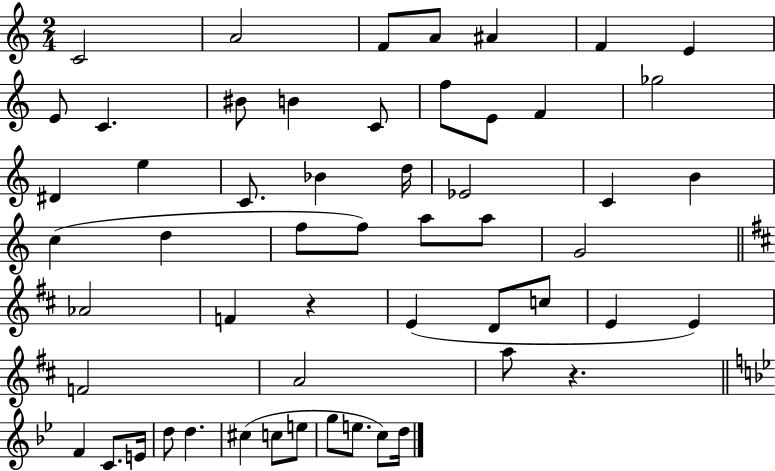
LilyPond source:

{
  \clef treble
  \numericTimeSignature
  \time 2/4
  \key c \major
  c'2 | a'2 | f'8 a'8 ais'4 | f'4 e'4 | \break e'8 c'4. | bis'8 b'4 c'8 | f''8 e'8 f'4 | ges''2 | \break dis'4 e''4 | c'8. bes'4 d''16 | ees'2 | c'4 b'4 | \break c''4( d''4 | f''8 f''8) a''8 a''8 | g'2 | \bar "||" \break \key b \minor aes'2 | f'4 r4 | e'4( d'8 c''8 | e'4 e'4) | \break f'2 | a'2 | a''8 r4. | \bar "||" \break \key bes \major f'4 c'8. e'16 | d''8 d''4. | cis''4( c''8 e''8 | g''8 e''8. c''8) d''16 | \break \bar "|."
}